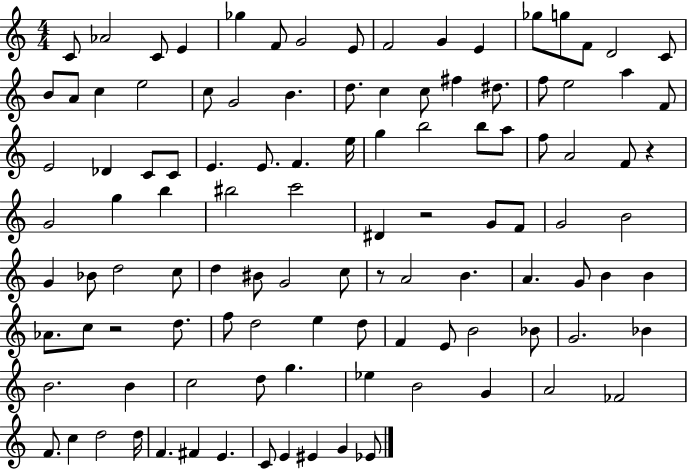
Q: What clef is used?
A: treble